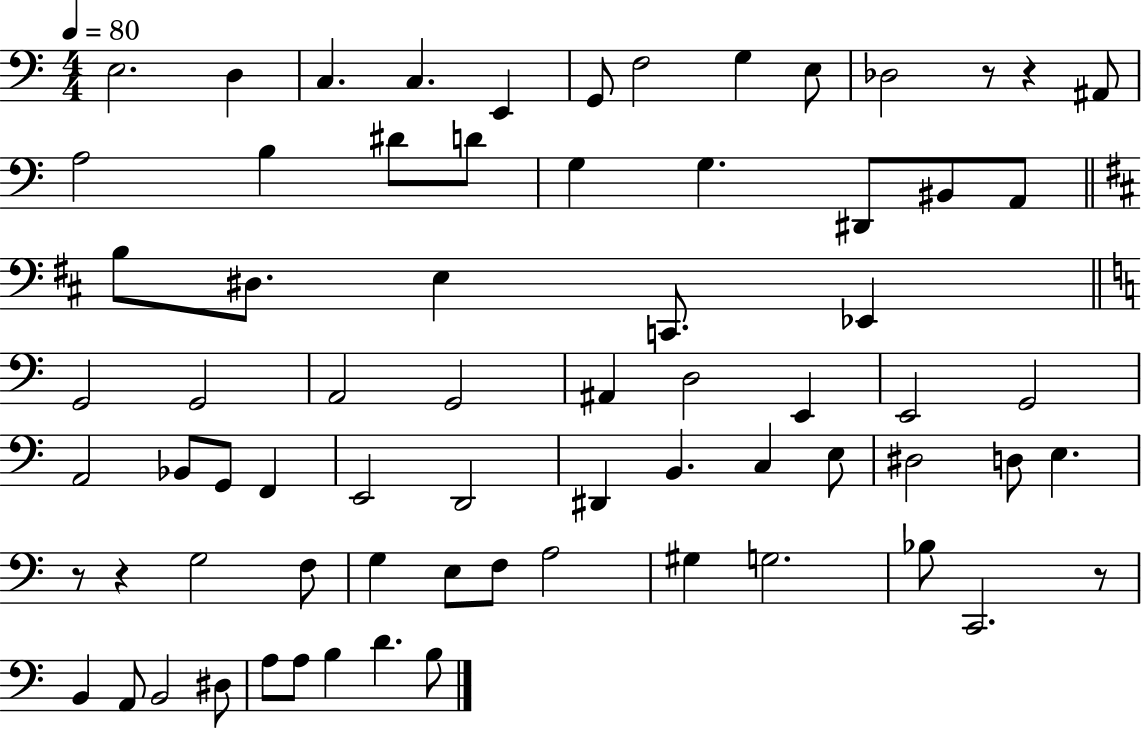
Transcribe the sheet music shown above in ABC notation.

X:1
T:
M:4/4
L:1/8
Q:1/4=80
K:C clef=bass
E,6 D,2 | C,3 C,3 E,,2 | G,, F,4 G,2 E, | _D,4 z z2 ^A,, |
A,4 B,2 ^D =D | G,2 G,3 ^D,, ^B,, A,, ||
K:D clef=bass
B, ^D,3/2 E,2 =C,,3/2 _E,,2 ||
K:C clef=bass
G,,4 G,,4 | A,,4 G,,4 | ^A,,2 D,4 E,,2 | E,,4 G,,4 |
A,,4 _B,, G,, F,,2 | E,,4 D,,4 | ^D,,2 B,,3 C,2 E, | ^D,4 =D, E,3 |
z z2 G,4 F, | G,2 E, F, A,4 | ^G,2 =G,6 | _B, C,,6 z |
B,,2 A,, B,,4 ^D, | A, A, B,2 D3 B, |]